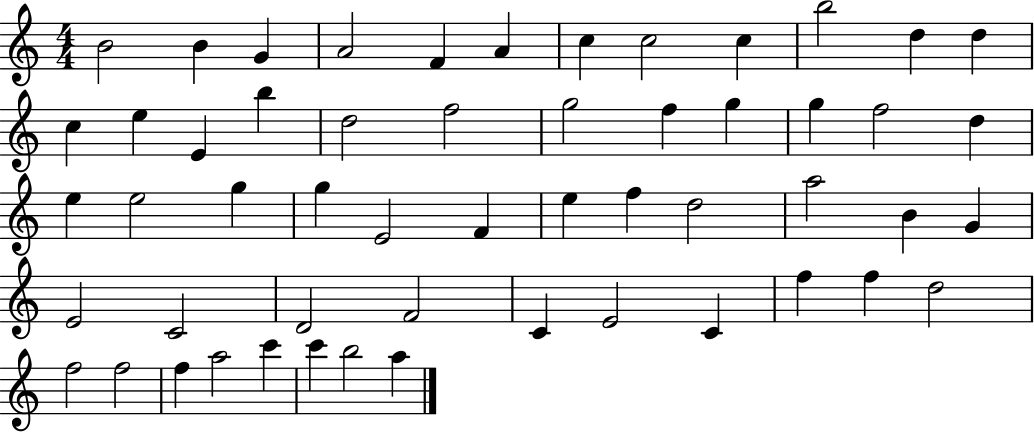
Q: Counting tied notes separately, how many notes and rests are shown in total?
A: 54